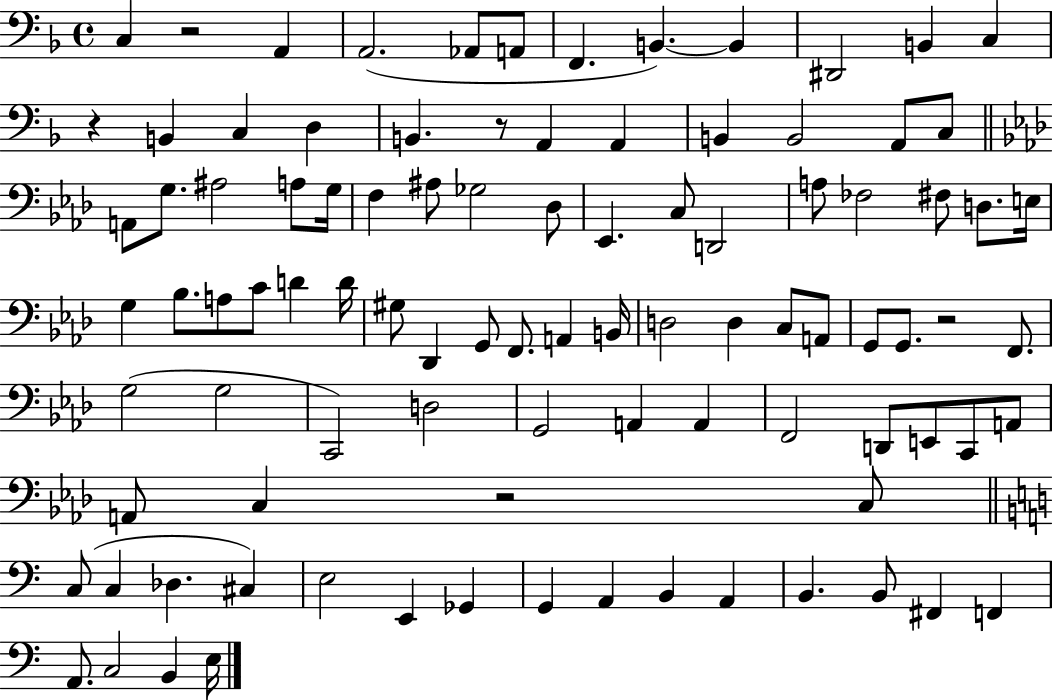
{
  \clef bass
  \time 4/4
  \defaultTimeSignature
  \key f \major
  c4 r2 a,4 | a,2.( aes,8 a,8 | f,4. b,4.~) b,4 | dis,2 b,4 c4 | \break r4 b,4 c4 d4 | b,4. r8 a,4 a,4 | b,4 b,2 a,8 c8 | \bar "||" \break \key f \minor a,8 g8. ais2 a8 g16 | f4 ais8 ges2 des8 | ees,4. c8 d,2 | a8 fes2 fis8 d8. e16 | \break g4 bes8. a8 c'8 d'4 d'16 | gis8 des,4 g,8 f,8. a,4 b,16 | d2 d4 c8 a,8 | g,8 g,8. r2 f,8. | \break g2( g2 | c,2) d2 | g,2 a,4 a,4 | f,2 d,8 e,8 c,8 a,8 | \break a,8 c4 r2 c8 | \bar "||" \break \key c \major c8( c4 des4. cis4) | e2 e,4 ges,4 | g,4 a,4 b,4 a,4 | b,4. b,8 fis,4 f,4 | \break a,8. c2 b,4 e16 | \bar "|."
}